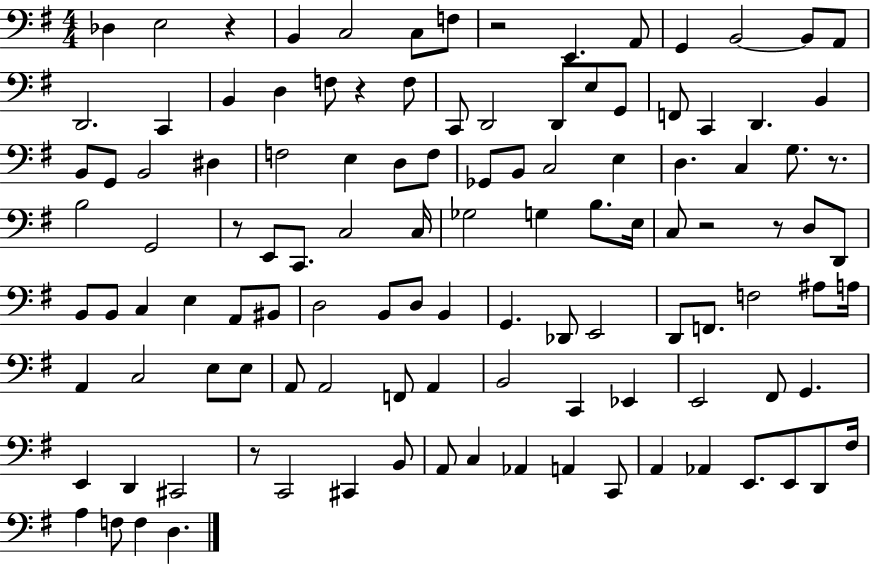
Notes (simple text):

Db3/q E3/h R/q B2/q C3/h C3/e F3/e R/h E2/q. A2/e G2/q B2/h B2/e A2/e D2/h. C2/q B2/q D3/q F3/e R/q F3/e C2/e D2/h D2/e E3/e G2/e F2/e C2/q D2/q. B2/q B2/e G2/e B2/h D#3/q F3/h E3/q D3/e F3/e Gb2/e B2/e C3/h E3/q D3/q. C3/q G3/e. R/e. B3/h G2/h R/e E2/e C2/e. C3/h C3/s Gb3/h G3/q B3/e. E3/s C3/e R/h R/e D3/e D2/e B2/e B2/e C3/q E3/q A2/e B#2/e D3/h B2/e D3/e B2/q G2/q. Db2/e E2/h D2/e F2/e. F3/h A#3/e A3/s A2/q C3/h E3/e E3/e A2/e A2/h F2/e A2/q B2/h C2/q Eb2/q E2/h F#2/e G2/q. E2/q D2/q C#2/h R/e C2/h C#2/q B2/e A2/e C3/q Ab2/q A2/q C2/e A2/q Ab2/q E2/e. E2/e D2/e F#3/s A3/q F3/e F3/q D3/q.